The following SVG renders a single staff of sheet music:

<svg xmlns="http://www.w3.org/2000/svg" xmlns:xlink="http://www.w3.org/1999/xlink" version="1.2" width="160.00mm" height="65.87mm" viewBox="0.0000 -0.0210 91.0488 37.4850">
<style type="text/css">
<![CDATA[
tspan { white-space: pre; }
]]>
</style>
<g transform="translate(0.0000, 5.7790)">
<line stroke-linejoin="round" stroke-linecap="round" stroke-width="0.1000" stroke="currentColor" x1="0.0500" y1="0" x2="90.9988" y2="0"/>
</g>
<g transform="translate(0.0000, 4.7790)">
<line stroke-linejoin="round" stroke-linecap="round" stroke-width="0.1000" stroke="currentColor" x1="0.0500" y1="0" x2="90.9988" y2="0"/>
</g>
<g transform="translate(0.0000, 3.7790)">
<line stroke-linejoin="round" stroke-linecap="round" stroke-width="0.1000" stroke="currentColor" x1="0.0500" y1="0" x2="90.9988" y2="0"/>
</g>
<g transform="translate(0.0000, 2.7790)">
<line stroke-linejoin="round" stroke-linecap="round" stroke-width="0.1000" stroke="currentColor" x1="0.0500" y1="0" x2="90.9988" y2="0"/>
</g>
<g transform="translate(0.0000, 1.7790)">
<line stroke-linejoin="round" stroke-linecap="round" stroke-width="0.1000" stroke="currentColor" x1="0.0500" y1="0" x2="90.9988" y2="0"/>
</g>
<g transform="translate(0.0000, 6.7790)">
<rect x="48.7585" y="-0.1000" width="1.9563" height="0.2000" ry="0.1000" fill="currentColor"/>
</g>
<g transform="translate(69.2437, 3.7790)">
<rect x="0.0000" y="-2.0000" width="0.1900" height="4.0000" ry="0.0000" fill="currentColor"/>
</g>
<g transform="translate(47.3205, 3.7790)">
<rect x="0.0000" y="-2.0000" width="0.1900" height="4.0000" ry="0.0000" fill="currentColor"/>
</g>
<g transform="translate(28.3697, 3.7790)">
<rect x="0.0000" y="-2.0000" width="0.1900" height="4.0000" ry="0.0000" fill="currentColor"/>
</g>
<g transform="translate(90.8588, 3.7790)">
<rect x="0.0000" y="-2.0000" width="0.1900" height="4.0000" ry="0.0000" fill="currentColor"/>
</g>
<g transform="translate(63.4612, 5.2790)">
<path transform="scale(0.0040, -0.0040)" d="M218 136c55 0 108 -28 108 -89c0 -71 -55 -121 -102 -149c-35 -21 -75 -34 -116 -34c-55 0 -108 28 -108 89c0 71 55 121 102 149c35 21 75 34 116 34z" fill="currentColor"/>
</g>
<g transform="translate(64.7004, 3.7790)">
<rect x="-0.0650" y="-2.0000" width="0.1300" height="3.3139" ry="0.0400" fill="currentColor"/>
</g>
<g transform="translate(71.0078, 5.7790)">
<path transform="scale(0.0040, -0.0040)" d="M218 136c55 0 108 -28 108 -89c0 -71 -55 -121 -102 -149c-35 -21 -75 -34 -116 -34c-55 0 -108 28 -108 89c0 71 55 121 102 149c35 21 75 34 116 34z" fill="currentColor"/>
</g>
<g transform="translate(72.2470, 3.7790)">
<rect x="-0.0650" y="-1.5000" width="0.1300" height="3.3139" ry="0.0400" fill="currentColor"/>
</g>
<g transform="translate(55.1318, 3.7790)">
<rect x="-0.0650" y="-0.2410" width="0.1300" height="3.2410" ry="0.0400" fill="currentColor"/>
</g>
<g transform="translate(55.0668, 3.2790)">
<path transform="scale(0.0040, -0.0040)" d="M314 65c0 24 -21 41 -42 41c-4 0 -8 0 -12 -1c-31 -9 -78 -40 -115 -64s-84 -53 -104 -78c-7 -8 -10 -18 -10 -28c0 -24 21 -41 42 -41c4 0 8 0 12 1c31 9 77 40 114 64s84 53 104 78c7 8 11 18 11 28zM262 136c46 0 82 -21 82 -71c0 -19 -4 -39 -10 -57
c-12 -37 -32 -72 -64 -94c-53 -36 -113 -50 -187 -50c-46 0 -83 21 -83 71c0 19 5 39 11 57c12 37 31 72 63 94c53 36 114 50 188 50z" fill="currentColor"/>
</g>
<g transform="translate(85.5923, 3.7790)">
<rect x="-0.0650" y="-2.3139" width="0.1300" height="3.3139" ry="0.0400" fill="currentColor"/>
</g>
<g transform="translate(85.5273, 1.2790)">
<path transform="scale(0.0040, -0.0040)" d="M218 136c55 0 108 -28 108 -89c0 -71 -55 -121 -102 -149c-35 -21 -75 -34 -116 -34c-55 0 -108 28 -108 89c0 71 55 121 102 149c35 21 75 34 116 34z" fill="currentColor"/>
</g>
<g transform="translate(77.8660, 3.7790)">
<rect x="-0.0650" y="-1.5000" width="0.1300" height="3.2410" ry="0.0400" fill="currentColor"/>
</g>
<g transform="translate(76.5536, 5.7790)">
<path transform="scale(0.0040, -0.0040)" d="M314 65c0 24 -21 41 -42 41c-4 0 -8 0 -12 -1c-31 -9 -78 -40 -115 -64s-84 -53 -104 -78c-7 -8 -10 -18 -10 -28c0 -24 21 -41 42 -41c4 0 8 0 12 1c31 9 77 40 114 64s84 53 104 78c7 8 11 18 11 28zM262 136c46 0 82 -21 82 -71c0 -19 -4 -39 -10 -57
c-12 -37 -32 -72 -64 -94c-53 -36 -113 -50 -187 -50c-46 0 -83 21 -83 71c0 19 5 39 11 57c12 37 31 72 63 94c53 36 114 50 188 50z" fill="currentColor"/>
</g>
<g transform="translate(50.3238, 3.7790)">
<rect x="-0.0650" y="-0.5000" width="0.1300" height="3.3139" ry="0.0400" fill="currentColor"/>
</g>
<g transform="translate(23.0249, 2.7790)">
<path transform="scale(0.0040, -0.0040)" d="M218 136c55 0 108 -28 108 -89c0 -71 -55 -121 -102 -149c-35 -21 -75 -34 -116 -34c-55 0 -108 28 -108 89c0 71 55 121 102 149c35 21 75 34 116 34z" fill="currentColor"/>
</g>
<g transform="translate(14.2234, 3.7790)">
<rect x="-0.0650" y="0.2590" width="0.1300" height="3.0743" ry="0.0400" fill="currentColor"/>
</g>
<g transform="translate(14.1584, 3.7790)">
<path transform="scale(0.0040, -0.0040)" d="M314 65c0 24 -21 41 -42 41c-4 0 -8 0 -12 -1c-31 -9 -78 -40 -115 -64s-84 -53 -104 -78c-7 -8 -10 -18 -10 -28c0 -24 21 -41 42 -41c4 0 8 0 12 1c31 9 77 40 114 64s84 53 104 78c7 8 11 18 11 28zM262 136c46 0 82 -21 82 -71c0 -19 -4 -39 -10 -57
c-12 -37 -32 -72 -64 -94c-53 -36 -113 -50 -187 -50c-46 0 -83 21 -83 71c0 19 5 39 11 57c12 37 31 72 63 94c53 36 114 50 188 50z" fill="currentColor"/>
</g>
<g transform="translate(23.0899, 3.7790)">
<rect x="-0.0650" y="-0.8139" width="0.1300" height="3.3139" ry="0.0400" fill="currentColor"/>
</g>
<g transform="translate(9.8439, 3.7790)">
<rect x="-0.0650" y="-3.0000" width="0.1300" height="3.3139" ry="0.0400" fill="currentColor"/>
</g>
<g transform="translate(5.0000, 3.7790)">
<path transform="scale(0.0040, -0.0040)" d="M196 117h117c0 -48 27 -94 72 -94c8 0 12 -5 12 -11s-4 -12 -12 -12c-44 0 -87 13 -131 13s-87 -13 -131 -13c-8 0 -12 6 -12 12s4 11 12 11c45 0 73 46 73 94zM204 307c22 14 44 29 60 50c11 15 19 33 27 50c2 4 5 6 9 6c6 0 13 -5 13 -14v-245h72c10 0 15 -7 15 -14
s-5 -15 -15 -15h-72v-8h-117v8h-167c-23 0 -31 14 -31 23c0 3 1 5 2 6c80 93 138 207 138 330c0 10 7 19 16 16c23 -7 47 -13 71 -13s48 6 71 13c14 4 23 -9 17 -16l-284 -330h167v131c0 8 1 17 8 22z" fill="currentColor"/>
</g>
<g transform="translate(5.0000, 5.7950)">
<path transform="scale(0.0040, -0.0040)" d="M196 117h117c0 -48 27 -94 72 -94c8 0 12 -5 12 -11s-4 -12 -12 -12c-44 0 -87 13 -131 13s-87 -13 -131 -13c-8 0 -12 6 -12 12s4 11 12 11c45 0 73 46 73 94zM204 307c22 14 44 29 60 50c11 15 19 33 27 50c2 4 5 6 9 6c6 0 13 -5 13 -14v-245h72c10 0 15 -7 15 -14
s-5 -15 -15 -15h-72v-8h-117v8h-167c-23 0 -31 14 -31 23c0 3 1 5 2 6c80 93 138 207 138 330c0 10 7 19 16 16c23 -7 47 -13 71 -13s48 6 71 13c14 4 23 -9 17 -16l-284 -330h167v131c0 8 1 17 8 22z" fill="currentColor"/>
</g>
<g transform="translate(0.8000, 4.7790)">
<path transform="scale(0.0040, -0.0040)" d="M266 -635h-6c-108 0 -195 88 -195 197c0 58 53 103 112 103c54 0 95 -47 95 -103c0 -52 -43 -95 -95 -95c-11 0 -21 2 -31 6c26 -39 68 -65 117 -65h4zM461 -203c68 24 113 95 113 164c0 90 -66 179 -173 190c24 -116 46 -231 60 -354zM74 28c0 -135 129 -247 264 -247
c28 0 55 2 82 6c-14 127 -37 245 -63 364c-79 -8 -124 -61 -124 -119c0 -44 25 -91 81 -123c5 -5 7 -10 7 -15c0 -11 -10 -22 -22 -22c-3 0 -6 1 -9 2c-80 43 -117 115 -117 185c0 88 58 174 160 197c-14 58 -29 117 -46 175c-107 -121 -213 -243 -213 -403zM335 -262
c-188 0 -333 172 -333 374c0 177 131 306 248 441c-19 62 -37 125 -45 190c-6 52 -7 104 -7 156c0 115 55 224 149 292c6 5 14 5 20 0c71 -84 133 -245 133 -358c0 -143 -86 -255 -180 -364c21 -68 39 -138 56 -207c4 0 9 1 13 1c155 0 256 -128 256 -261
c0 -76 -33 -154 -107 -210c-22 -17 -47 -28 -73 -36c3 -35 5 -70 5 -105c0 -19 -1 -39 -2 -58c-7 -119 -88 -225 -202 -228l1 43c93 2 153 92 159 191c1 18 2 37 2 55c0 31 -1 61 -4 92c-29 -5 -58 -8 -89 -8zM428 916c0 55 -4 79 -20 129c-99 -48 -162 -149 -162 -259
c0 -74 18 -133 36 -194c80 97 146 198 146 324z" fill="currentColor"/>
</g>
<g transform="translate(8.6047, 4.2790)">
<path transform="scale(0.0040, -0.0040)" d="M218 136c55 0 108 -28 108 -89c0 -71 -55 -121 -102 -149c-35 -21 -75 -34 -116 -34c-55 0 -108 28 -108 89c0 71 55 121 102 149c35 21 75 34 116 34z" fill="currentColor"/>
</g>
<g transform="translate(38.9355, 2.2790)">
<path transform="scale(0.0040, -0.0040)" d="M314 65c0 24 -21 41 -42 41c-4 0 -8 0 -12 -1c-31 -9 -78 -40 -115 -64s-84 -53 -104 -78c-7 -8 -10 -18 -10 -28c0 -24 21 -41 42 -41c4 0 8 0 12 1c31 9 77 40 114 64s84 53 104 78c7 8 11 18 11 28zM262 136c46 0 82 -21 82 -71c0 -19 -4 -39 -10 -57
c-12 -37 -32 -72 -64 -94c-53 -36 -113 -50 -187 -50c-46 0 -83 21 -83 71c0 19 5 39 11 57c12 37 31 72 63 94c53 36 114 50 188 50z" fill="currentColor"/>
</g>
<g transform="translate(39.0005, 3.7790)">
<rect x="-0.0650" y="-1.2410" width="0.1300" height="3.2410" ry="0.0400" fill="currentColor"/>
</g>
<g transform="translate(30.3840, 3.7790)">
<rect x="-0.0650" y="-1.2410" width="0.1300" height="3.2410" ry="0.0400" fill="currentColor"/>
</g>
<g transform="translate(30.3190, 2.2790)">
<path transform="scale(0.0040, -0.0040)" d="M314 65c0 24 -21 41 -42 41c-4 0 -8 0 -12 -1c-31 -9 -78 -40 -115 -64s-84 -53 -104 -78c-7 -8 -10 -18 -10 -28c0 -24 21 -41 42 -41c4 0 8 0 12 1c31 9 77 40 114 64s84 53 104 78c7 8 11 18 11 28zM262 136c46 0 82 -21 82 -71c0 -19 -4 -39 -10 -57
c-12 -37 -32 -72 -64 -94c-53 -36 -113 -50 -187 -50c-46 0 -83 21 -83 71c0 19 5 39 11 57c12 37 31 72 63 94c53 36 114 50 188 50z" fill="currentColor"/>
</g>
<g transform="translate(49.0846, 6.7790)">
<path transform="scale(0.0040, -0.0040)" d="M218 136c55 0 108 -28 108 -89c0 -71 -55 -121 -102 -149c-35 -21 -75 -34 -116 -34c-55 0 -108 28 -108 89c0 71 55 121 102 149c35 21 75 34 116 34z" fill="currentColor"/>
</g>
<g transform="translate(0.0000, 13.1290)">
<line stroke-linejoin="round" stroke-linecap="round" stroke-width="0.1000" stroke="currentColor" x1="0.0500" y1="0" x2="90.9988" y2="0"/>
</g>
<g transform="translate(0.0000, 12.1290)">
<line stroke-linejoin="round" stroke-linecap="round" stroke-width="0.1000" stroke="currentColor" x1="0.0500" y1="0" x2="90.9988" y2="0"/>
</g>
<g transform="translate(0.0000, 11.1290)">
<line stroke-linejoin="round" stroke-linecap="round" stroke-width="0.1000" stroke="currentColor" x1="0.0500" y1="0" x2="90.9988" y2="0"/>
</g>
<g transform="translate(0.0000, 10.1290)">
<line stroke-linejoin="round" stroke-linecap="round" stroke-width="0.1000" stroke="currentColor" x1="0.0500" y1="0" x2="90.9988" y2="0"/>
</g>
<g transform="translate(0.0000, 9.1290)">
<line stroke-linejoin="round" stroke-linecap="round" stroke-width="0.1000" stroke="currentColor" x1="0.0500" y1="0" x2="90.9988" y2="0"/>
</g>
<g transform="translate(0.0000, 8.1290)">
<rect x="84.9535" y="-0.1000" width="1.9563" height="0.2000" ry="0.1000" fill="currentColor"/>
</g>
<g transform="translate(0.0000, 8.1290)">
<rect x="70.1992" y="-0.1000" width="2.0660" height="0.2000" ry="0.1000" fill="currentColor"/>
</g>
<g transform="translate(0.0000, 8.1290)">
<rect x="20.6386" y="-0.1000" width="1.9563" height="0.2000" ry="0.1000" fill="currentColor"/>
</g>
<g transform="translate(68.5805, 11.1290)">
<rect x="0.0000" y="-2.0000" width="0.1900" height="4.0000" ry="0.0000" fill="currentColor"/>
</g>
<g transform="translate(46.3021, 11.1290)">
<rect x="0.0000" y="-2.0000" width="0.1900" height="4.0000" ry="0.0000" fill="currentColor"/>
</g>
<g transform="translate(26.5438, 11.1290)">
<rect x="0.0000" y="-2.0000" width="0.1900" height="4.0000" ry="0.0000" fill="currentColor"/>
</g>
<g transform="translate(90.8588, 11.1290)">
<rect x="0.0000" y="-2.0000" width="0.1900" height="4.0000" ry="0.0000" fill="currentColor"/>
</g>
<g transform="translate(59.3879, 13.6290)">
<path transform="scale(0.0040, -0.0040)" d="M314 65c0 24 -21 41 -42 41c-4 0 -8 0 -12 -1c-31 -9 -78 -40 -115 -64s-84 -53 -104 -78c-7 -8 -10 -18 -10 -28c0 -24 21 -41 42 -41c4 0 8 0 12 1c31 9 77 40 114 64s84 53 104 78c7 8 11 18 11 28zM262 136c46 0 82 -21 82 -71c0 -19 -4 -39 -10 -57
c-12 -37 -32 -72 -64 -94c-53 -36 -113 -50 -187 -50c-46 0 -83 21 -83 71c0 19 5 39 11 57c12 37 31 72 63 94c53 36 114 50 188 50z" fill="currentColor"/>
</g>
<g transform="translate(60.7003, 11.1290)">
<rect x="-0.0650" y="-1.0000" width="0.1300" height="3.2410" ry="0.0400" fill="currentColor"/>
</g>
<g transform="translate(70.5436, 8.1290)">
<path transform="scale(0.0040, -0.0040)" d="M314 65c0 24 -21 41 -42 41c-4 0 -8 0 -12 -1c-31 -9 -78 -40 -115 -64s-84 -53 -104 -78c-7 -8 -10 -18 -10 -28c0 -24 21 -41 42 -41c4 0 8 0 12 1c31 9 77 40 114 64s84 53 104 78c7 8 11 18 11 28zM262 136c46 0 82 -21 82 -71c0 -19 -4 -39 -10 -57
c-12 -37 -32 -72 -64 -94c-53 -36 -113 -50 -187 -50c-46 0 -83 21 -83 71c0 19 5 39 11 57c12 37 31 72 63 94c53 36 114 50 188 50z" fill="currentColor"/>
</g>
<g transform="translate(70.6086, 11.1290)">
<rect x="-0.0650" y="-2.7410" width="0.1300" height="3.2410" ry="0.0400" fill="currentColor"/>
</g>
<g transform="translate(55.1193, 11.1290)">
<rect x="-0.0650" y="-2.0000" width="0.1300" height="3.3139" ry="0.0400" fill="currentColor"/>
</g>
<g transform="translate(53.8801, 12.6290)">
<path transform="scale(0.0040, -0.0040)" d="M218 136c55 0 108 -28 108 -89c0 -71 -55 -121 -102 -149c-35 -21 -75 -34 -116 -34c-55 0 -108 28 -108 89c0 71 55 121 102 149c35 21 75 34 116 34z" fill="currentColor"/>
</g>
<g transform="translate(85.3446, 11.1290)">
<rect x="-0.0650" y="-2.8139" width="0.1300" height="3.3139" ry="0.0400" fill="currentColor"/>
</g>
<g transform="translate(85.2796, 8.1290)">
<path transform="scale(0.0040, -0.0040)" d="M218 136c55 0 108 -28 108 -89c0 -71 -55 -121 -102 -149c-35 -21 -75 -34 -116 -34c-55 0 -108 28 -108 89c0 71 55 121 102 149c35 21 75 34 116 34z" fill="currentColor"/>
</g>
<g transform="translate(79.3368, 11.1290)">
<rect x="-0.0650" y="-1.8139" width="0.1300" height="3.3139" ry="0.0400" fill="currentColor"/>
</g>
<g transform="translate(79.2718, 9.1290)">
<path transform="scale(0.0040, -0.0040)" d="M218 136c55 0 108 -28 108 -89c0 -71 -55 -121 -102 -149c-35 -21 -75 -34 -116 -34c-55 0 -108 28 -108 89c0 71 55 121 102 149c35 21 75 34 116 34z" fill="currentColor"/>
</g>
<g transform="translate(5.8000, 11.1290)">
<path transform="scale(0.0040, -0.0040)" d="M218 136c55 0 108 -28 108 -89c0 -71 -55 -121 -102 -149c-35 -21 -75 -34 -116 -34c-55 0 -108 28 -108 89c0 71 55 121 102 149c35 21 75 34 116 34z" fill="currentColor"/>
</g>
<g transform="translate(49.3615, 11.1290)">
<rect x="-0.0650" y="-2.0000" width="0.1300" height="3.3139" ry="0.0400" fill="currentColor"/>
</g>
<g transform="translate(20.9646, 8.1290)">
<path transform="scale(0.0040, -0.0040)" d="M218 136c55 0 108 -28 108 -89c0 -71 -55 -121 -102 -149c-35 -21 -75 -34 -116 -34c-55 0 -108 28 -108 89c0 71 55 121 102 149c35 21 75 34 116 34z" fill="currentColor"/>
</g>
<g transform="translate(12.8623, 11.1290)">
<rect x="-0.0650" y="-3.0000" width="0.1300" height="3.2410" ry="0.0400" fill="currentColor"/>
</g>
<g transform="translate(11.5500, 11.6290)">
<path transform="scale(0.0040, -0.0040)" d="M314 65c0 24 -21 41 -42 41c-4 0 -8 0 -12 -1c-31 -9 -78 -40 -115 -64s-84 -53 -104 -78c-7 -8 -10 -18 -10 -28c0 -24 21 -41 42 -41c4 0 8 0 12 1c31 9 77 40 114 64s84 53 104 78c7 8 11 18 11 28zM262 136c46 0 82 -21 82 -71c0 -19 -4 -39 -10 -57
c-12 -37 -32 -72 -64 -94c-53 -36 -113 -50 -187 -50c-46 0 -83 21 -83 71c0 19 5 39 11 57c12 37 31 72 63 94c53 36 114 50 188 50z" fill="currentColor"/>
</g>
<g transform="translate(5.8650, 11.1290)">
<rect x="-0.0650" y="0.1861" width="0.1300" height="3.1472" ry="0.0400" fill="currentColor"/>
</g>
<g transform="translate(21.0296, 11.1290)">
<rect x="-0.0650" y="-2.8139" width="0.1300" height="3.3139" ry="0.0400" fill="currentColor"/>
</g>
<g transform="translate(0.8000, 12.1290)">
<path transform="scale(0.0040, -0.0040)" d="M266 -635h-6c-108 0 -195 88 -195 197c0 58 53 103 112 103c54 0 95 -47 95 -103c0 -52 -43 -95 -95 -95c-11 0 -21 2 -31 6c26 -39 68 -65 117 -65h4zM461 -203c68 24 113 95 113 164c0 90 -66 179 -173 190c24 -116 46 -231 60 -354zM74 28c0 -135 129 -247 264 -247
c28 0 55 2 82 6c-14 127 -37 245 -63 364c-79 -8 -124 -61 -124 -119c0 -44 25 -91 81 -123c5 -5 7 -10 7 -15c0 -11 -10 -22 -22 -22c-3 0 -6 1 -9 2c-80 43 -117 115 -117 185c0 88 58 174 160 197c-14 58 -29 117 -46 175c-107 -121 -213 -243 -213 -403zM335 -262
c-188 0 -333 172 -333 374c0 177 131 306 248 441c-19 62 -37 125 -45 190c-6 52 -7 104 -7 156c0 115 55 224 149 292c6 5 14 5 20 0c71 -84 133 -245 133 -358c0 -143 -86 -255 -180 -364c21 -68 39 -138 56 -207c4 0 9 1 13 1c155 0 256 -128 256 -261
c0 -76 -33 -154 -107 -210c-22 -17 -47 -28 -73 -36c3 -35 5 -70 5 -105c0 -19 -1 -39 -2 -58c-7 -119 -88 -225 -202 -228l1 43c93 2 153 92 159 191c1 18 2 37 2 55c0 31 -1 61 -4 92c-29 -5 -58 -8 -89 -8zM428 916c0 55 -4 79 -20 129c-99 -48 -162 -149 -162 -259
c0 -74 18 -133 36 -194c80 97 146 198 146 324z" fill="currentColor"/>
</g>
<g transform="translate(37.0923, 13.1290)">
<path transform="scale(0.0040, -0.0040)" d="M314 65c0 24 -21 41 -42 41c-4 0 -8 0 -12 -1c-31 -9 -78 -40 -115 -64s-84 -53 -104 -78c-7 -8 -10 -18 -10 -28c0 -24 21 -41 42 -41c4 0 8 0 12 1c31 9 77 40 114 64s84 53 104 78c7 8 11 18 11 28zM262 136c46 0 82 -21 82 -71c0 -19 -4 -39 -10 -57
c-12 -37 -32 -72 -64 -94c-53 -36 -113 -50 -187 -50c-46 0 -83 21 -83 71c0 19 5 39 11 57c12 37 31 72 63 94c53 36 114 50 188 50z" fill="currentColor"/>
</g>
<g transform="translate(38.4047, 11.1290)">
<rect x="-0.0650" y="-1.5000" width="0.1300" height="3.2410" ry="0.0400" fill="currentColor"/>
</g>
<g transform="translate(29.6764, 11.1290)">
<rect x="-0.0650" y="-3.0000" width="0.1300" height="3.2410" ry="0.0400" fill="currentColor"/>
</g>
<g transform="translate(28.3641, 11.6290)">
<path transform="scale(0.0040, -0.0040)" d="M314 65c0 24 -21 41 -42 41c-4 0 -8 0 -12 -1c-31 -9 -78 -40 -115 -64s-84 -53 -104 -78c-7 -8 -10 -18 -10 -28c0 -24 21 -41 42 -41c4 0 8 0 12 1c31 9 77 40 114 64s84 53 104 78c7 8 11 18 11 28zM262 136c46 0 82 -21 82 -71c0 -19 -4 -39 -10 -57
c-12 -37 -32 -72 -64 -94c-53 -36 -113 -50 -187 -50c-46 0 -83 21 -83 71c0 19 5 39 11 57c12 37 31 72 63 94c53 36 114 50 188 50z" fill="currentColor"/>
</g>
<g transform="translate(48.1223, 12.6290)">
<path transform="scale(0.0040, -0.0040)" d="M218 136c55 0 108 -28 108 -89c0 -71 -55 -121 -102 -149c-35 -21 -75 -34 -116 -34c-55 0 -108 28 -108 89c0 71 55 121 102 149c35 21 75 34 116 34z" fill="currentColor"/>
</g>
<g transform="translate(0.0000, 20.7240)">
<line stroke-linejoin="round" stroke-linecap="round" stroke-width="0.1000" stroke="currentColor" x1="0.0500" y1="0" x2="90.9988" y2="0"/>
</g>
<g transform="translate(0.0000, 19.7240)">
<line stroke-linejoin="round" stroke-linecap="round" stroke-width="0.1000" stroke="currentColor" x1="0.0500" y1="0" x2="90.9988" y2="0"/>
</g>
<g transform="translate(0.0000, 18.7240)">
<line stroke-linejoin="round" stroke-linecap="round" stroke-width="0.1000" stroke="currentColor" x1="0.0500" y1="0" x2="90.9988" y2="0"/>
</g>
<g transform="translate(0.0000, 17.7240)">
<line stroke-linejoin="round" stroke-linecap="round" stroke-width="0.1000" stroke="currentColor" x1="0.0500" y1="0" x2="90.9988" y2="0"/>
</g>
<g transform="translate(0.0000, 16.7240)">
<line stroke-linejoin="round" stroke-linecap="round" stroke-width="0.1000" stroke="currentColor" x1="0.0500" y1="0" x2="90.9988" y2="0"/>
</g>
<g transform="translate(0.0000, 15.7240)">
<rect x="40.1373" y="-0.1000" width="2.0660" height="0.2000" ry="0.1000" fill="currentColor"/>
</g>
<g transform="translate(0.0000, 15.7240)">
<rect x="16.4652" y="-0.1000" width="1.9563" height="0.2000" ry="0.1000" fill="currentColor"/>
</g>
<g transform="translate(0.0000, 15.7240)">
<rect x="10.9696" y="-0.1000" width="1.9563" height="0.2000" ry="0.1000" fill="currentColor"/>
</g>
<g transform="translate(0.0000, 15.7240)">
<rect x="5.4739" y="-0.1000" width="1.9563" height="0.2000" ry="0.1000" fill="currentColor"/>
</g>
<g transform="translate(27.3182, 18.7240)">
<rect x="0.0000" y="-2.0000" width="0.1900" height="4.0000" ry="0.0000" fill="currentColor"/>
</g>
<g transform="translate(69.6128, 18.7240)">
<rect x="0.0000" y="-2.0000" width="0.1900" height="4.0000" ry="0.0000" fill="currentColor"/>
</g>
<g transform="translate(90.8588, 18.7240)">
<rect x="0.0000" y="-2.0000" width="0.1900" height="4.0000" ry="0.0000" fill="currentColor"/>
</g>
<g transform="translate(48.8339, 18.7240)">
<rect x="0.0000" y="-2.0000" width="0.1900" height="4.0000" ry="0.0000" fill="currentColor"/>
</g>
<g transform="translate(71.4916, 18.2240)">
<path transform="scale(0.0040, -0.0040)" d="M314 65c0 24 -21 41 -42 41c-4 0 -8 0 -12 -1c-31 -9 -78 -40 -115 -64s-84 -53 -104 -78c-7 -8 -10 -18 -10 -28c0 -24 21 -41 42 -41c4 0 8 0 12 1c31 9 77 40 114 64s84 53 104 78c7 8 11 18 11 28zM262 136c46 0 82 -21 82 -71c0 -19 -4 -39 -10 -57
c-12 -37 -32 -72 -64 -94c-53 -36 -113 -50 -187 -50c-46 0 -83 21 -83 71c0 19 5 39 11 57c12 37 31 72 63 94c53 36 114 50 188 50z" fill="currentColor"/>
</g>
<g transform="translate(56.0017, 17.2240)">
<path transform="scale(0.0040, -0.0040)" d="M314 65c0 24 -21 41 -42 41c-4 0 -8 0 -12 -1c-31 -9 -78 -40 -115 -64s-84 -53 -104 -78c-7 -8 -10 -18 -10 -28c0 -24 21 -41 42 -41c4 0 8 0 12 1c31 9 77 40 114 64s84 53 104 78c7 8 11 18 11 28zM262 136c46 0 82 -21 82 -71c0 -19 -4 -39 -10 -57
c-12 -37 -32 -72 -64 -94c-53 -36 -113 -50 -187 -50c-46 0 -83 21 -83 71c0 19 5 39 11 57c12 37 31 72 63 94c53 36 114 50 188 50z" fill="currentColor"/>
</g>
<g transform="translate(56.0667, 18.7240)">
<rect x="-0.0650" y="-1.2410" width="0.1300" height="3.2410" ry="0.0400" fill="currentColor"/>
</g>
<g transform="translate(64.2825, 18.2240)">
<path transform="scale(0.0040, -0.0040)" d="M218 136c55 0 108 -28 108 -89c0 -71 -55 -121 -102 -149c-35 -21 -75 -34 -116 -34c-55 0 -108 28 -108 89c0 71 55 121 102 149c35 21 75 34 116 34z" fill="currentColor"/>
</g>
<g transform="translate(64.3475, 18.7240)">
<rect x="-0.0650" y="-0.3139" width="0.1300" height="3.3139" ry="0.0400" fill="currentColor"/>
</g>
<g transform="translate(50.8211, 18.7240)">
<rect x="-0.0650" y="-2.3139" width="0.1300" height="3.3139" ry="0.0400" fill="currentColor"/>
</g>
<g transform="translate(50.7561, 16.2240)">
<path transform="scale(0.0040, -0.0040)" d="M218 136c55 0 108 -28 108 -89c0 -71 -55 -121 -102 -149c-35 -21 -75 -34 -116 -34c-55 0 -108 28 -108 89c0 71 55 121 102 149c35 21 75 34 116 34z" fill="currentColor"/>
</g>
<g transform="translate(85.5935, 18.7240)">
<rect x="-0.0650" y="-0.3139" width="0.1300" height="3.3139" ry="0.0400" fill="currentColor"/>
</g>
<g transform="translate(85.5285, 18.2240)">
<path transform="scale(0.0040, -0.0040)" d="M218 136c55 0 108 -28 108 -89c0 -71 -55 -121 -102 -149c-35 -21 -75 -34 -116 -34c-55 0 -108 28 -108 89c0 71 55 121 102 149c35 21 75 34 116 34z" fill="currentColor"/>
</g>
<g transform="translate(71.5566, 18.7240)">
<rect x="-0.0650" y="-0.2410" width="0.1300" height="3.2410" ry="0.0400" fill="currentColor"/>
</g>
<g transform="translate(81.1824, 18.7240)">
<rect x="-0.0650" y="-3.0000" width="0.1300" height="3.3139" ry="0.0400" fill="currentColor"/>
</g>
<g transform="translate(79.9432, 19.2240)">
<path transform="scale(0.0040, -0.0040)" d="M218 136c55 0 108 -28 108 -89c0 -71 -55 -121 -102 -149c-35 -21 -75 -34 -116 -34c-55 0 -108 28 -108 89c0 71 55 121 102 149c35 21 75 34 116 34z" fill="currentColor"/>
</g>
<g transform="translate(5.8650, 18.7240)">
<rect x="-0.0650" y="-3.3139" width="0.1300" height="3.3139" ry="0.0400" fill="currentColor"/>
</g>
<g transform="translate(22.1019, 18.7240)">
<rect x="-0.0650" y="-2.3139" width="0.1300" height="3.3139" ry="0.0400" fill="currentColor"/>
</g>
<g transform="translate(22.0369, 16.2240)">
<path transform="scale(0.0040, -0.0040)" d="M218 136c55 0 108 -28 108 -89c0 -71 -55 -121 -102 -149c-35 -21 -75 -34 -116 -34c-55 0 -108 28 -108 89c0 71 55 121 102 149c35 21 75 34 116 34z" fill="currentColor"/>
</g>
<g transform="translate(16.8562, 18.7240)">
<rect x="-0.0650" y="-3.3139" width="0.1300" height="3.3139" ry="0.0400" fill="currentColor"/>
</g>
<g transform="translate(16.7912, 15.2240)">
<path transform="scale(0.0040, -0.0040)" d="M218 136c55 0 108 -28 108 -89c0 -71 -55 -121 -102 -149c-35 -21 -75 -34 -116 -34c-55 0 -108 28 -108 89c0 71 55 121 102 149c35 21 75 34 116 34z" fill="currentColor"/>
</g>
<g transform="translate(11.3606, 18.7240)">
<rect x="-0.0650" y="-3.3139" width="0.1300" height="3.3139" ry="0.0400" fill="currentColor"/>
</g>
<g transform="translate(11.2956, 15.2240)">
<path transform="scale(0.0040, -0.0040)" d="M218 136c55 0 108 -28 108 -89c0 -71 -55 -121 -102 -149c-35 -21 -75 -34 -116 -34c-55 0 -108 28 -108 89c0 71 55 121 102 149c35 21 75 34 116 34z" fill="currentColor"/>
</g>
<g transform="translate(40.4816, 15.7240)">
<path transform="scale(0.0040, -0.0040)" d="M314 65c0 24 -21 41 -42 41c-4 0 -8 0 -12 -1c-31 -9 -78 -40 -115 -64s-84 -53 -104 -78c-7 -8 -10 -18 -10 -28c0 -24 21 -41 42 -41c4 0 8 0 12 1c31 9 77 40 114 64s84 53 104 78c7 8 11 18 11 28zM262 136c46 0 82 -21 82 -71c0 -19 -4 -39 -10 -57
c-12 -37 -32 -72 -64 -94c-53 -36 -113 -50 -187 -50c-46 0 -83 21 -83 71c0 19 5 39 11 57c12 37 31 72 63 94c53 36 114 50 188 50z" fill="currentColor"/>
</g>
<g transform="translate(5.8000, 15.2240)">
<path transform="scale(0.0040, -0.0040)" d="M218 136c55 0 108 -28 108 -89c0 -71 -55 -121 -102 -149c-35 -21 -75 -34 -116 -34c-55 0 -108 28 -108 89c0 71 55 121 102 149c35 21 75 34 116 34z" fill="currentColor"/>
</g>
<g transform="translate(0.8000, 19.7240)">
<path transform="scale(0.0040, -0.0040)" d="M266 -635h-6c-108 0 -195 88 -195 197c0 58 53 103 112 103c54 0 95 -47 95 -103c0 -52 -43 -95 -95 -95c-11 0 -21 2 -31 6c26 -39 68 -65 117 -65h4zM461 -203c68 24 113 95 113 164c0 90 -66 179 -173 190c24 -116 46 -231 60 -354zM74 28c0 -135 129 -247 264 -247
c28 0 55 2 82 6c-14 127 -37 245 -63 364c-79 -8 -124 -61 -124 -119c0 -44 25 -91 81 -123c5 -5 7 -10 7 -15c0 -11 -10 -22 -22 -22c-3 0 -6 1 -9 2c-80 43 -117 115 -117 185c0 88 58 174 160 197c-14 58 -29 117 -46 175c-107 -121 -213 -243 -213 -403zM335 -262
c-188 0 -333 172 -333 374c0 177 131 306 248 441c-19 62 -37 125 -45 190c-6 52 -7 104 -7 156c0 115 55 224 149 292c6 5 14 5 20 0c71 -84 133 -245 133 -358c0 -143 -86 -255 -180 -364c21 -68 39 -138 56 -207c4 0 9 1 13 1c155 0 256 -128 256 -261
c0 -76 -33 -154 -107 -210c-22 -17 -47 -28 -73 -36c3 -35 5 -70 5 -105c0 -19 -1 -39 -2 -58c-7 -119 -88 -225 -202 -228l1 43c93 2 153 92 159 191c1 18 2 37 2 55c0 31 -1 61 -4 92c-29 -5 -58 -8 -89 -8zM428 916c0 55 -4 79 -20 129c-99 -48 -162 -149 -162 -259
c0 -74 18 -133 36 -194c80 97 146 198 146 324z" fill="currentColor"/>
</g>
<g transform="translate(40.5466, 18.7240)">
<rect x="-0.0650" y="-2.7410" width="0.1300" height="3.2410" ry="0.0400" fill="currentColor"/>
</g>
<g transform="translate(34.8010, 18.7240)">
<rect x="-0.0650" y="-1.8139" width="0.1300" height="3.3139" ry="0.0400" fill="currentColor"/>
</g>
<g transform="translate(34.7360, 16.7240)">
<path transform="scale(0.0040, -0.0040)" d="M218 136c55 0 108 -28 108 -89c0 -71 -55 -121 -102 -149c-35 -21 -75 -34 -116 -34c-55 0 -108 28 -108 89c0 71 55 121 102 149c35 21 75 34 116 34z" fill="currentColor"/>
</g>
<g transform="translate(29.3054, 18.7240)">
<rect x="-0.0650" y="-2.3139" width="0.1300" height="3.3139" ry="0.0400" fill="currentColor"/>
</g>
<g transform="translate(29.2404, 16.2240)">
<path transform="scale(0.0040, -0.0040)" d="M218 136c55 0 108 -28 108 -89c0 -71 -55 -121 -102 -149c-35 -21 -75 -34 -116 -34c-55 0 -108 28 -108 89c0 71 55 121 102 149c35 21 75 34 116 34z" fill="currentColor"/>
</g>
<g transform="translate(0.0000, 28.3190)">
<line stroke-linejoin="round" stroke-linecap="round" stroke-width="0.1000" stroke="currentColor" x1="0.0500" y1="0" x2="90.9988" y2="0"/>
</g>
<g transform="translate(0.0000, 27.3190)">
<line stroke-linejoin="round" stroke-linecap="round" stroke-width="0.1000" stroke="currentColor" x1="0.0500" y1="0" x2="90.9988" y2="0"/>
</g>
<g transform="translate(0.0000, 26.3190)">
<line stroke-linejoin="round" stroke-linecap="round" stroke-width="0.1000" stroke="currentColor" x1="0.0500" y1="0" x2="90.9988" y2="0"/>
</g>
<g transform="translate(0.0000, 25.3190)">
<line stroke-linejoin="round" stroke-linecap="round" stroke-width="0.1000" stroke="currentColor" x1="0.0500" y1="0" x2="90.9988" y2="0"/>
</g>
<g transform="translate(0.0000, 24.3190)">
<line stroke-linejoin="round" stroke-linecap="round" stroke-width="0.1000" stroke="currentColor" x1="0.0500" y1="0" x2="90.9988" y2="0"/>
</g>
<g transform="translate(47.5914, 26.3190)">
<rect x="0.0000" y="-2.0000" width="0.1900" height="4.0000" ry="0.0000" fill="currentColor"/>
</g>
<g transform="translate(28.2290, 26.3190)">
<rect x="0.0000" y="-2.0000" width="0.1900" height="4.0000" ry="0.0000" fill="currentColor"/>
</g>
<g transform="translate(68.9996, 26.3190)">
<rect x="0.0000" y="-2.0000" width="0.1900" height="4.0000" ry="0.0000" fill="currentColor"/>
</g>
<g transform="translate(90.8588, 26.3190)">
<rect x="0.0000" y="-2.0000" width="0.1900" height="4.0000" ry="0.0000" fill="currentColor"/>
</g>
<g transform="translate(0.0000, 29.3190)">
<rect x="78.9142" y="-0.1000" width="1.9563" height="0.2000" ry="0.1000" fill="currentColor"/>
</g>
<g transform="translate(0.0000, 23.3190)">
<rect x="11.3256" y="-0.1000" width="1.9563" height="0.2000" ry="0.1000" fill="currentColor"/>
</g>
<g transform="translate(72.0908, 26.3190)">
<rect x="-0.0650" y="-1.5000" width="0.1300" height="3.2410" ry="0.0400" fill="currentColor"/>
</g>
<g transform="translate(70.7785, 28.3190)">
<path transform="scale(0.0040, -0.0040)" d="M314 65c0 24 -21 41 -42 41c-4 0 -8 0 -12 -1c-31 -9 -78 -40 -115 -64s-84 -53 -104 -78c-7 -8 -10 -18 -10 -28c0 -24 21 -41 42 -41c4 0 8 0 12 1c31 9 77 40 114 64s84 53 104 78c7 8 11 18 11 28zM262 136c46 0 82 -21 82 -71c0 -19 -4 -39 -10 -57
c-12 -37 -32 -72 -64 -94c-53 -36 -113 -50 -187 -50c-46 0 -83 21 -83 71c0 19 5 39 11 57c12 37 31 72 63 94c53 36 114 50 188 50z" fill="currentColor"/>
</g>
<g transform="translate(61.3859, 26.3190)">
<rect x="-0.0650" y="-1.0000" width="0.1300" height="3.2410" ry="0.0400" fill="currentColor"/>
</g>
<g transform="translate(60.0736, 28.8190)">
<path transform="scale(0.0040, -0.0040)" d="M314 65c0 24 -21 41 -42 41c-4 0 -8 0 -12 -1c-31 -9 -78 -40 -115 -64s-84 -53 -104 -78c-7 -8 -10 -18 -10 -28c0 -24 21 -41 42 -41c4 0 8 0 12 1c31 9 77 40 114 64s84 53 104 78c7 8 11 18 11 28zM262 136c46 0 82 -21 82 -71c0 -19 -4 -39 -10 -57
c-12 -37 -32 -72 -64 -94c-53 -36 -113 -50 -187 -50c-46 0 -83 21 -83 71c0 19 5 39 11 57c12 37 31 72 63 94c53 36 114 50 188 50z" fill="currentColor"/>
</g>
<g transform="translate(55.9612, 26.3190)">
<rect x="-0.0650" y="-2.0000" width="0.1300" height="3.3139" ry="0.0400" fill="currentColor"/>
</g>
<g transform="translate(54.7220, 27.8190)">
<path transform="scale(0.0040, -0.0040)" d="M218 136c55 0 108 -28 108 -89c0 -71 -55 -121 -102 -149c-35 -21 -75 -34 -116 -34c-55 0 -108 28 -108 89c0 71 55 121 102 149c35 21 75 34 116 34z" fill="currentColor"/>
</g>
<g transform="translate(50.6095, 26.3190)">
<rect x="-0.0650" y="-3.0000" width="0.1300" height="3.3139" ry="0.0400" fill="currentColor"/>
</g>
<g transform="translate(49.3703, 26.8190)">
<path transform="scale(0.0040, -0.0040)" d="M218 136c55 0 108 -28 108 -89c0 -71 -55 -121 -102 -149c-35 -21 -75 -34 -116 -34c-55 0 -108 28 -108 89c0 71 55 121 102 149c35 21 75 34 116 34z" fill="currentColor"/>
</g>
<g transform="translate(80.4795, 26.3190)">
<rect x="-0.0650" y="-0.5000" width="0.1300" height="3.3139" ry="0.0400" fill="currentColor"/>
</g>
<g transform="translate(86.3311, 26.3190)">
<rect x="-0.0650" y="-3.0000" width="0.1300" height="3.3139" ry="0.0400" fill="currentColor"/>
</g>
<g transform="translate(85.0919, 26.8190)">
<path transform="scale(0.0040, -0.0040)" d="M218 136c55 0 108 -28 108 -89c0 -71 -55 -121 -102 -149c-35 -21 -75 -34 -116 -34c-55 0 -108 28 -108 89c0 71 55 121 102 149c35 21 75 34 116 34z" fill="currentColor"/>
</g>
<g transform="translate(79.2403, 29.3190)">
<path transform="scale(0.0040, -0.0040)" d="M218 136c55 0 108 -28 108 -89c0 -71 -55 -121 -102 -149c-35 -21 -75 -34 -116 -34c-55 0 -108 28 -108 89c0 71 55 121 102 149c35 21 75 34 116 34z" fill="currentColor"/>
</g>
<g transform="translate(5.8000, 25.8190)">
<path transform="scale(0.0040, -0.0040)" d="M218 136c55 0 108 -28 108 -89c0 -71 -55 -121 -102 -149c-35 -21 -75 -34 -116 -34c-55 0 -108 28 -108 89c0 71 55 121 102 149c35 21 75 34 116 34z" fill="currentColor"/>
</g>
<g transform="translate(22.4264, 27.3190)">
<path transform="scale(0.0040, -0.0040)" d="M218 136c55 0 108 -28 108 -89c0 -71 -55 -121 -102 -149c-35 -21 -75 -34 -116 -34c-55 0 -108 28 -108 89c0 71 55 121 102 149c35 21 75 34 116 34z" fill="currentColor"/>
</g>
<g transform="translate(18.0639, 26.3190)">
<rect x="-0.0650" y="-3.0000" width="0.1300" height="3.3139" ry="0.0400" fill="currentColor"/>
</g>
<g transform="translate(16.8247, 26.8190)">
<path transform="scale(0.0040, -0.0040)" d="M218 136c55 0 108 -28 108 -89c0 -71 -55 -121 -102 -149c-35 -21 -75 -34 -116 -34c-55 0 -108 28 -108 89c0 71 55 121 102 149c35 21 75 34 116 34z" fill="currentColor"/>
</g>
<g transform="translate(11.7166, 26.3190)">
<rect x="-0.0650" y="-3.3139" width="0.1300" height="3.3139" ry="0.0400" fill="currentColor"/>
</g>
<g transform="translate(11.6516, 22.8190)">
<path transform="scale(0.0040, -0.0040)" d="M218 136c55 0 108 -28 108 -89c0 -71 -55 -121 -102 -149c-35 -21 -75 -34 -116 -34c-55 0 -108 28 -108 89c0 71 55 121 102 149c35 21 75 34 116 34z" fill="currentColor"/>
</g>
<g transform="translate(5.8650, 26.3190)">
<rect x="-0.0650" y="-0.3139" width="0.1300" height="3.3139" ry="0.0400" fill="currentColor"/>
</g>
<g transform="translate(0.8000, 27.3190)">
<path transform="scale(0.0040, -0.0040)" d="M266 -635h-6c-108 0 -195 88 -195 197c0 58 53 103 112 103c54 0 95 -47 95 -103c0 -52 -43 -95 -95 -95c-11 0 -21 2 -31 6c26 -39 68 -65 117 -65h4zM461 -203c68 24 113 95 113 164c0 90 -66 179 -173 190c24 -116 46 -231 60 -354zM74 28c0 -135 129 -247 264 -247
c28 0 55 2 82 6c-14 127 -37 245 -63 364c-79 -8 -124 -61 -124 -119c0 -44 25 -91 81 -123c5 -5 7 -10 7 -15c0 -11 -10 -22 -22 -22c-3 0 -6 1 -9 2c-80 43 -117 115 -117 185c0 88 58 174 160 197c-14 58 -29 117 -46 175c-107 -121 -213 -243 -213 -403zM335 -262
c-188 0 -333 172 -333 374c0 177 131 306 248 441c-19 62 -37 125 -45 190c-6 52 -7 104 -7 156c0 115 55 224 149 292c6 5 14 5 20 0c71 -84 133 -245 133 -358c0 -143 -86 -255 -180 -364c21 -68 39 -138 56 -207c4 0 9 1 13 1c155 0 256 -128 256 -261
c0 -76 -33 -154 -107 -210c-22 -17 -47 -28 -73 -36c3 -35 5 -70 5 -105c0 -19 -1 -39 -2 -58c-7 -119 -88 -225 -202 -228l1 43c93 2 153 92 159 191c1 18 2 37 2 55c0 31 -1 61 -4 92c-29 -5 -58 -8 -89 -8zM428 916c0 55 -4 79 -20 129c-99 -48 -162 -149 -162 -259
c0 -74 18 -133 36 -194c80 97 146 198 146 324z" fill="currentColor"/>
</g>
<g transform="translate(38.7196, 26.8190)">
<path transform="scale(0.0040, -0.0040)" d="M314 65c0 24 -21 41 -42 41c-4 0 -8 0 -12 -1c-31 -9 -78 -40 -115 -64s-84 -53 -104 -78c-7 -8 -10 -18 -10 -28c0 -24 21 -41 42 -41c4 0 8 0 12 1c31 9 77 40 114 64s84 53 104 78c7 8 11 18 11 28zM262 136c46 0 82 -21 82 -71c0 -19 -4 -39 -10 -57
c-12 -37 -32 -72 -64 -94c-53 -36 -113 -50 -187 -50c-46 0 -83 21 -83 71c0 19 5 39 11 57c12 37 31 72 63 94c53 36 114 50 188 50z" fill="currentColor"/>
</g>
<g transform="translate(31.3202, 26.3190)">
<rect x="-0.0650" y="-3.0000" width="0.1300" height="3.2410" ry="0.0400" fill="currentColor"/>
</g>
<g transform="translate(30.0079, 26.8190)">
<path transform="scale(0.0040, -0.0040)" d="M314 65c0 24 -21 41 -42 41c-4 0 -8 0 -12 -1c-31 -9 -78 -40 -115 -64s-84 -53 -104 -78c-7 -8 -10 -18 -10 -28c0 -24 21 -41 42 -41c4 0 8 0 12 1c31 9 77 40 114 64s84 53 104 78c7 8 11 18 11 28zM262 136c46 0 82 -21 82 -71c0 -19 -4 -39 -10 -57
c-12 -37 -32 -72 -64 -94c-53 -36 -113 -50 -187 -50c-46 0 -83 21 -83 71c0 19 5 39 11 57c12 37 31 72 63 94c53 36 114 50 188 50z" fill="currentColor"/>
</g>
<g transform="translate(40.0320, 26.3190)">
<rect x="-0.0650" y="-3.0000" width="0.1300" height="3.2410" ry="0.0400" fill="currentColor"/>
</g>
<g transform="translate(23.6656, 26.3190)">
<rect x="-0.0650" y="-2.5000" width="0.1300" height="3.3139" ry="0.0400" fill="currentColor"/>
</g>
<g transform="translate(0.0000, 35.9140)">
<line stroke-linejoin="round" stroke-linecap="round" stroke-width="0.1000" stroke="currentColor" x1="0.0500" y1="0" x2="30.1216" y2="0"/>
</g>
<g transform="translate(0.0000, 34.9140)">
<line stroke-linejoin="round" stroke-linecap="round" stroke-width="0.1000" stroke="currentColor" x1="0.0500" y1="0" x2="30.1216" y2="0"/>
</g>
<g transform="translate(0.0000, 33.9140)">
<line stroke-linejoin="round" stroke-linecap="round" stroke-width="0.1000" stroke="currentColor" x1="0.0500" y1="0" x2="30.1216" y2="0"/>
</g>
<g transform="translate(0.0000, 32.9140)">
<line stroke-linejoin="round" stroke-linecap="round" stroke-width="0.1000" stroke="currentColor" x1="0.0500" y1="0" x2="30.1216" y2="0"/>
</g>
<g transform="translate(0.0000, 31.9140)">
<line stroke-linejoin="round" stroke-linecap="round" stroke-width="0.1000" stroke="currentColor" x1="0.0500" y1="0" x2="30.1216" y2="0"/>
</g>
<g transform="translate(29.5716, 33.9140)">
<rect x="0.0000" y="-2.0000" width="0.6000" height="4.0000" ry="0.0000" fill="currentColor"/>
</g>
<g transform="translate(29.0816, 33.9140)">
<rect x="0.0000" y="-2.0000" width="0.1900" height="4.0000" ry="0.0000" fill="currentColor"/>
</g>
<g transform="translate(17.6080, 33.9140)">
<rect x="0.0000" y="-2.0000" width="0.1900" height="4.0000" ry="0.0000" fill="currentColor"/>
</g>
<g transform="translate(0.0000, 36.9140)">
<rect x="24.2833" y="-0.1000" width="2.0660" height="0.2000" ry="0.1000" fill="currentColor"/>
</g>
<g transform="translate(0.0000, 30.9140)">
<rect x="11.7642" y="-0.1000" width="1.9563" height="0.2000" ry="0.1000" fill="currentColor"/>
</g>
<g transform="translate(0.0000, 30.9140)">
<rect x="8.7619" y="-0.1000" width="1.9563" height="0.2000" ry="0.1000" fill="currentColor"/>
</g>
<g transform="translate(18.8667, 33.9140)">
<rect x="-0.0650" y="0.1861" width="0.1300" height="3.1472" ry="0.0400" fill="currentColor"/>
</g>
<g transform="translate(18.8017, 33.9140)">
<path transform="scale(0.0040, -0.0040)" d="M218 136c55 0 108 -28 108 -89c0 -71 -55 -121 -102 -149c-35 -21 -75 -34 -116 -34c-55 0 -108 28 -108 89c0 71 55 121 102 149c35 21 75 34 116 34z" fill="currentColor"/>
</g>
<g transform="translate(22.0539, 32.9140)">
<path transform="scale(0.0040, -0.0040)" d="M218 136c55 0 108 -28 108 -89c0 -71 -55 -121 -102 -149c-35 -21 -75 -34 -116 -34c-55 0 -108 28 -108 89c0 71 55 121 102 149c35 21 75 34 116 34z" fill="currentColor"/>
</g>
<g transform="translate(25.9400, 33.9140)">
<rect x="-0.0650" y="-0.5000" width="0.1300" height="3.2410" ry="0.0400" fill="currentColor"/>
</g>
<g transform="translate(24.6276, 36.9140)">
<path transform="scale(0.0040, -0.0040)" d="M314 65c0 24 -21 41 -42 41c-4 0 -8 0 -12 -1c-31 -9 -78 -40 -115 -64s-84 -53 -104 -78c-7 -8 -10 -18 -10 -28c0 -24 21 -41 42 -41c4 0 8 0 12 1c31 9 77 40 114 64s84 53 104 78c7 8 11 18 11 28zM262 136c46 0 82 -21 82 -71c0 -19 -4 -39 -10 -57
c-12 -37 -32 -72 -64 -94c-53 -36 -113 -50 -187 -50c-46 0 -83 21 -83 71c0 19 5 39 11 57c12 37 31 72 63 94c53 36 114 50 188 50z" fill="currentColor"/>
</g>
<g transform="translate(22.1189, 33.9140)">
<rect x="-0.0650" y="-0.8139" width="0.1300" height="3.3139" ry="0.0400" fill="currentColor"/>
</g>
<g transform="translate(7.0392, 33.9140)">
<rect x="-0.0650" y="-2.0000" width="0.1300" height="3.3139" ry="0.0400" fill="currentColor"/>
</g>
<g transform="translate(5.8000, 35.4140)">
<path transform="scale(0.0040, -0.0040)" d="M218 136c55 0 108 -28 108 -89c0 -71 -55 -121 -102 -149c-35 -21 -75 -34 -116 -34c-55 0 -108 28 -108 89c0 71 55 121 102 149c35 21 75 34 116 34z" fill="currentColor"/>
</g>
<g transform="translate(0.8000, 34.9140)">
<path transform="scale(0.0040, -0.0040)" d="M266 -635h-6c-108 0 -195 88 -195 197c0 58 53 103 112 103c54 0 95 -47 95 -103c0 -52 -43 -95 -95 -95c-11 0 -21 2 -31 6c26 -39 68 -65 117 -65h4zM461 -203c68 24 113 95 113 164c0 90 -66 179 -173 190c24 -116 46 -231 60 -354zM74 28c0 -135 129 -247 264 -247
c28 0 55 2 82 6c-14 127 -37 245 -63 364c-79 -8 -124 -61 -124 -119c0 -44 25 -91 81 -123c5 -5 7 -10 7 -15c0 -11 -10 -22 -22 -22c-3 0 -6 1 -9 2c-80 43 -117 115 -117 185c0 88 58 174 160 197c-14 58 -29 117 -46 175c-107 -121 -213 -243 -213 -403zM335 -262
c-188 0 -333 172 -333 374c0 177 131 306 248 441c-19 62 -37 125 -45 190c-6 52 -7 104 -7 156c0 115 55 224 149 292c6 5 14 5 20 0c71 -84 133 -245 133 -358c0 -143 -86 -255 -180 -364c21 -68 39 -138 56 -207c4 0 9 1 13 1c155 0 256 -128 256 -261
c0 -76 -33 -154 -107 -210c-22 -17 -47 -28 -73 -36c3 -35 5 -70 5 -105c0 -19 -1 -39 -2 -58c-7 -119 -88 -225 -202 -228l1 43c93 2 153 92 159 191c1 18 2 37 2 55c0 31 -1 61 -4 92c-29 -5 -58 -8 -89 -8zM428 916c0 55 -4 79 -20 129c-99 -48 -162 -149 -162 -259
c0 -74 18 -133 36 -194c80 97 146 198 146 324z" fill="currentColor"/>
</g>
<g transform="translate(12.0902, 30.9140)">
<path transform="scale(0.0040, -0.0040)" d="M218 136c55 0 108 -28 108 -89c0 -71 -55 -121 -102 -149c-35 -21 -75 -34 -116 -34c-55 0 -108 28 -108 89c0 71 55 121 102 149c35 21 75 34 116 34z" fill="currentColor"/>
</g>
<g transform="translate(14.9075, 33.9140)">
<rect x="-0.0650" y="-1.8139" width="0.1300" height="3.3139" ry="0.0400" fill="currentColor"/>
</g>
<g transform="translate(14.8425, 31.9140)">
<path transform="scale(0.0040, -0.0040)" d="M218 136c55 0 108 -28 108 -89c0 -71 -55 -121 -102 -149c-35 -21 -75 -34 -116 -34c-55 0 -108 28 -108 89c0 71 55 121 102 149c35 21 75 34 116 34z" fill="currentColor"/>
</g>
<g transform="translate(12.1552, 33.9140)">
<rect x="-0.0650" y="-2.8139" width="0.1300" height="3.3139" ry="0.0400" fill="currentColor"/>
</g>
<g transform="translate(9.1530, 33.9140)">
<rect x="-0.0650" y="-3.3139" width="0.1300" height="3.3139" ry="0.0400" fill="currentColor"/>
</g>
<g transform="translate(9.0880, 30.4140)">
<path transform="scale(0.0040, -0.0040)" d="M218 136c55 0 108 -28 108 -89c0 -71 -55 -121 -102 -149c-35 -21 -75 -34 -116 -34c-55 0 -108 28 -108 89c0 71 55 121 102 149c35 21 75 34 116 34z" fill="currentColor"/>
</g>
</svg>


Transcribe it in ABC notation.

X:1
T:
M:4/4
L:1/8
K:C
A2 B4 d2 | e4 e4 | C2 c4 F2 | E2 E4 g2 |
B2 A4 a2 | A4 E4 | F2 F2 D4 | a4 f2 a2 |
b2 b2 b2 g2 | g2 f2 a4 | g2 e4 c2 | c4 A2 c2 |
c2 b2 A2 G2 | A4 A4 | A2 F2 D4 | E4 C2 A2 |
F2 b2 a2 f2 | B2 d2 C4 |]